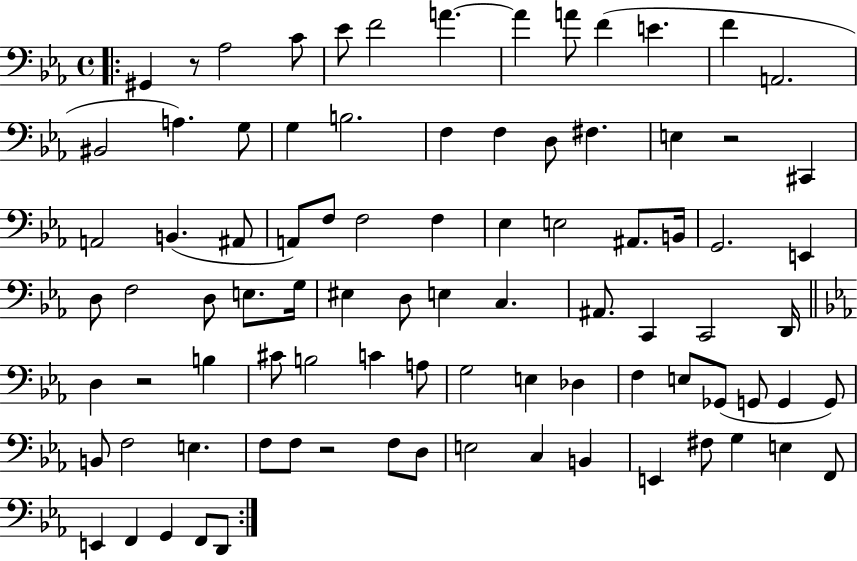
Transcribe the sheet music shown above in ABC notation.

X:1
T:
M:C
L:1/8
K:Eb clef=bass
|: ^G,,2 z A,4 C | E F4 =A3- | =A2 =A (F2 =E3 | F2 =A,,6 |
^B,,4 =A,3) G, | G,2 =B,6 | F,2 F,2 D, ^F,3 | =E,2 z4 ^C,,2 |
=A,,4 (=B,,3 ^A,, | =A,,) F, F,4 F,2 | E,2 =E,4 ^A,,3/2 =B,,/2 | G,,6 =E,,2 |
D, F,4 D, =E,3/2 G,/2 | ^E,2 D, =E,2 C,3 | ^A,,3/2 C,,2 C,,4 D,,/2 ||
K:Eb clef=bass
D,2 z4 =B,2 | ^C =B,4 =C2 =A, | G,4 =E,2 _D,2 | F,2 =E, (_G,, =G,, =G,,2 =G,,) |
=B,, F,4 =E,3 | F, F, z4 F, D, | =E,4 C,2 =B,,2 | =E,,2 ^F, G,2 =E,2 =F,, |
=E,,2 F,,2 G,,2 F,, D,, :|